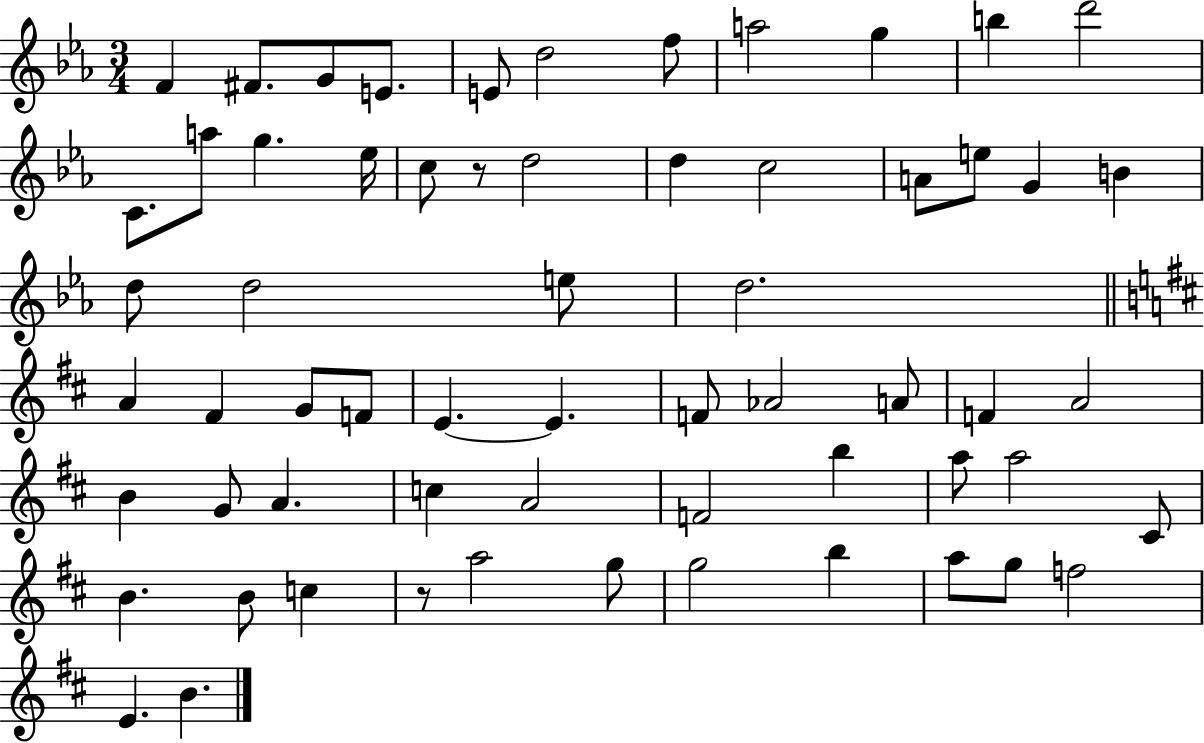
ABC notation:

X:1
T:
M:3/4
L:1/8
K:Eb
F2 ^F3/2 G =E3/2 | =E d4 f | =a4 g2 | =b2 d'4 |
C3/2 =a g3 e/2 | c z d4 | d2 c4 | =A =e G2 =B2 |
d d4 =e | d6 ||
K:D
A2 F2 G =F | E3- E3 | =F _A4 =A | =F2 A4 |
B2 G A3 | =c2 A4 | =F4 b2 | a a4 C |
B3 B =c2 | z a4 g | g4 b2 | a g =f4 |
E3 B3 |]